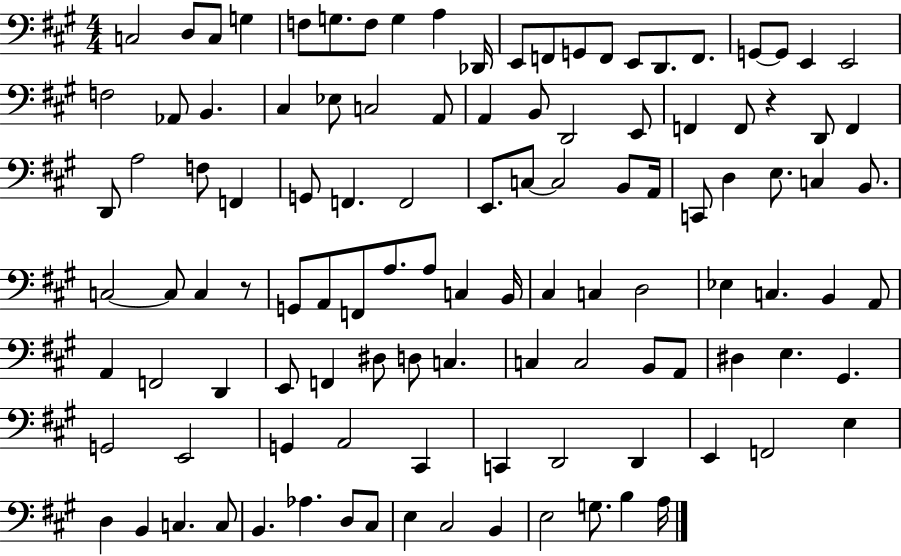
C3/h D3/e C3/e G3/q F3/e G3/e. F3/e G3/q A3/q Db2/s E2/e F2/e G2/e F2/e E2/e D2/e. F2/e. G2/e G2/e E2/q E2/h F3/h Ab2/e B2/q. C#3/q Eb3/e C3/h A2/e A2/q B2/e D2/h E2/e F2/q F2/e R/q D2/e F2/q D2/e A3/h F3/e F2/q G2/e F2/q. F2/h E2/e. C3/e C3/h B2/e A2/s C2/e D3/q E3/e. C3/q B2/e. C3/h C3/e C3/q R/e G2/e A2/e F2/e A3/e. A3/e C3/q B2/s C#3/q C3/q D3/h Eb3/q C3/q. B2/q A2/e A2/q F2/h D2/q E2/e F2/q D#3/e D3/e C3/q. C3/q C3/h B2/e A2/e D#3/q E3/q. G#2/q. G2/h E2/h G2/q A2/h C#2/q C2/q D2/h D2/q E2/q F2/h E3/q D3/q B2/q C3/q. C3/e B2/q. Ab3/q. D3/e C#3/e E3/q C#3/h B2/q E3/h G3/e. B3/q A3/s